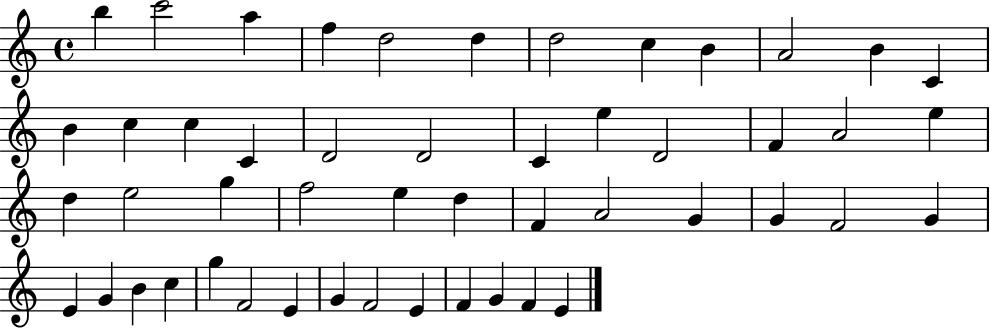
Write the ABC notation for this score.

X:1
T:
M:C
L:1/8
K:C
b2 c'4 a2 | f2 d4 d2 | d4 c2 B2 | A4 B2 C2 |
B2 c2 c2 C2 | D4 D4 | C2 e2 D4 | F2 A4 e2 |
d2 e4 g2 | f4 e2 d2 | F2 A4 G2 | G2 F4 G2 |
E2 G2 B2 c2 | g2 F4 E2 | G2 F4 E2 | F2 G2 F2 E2 |]